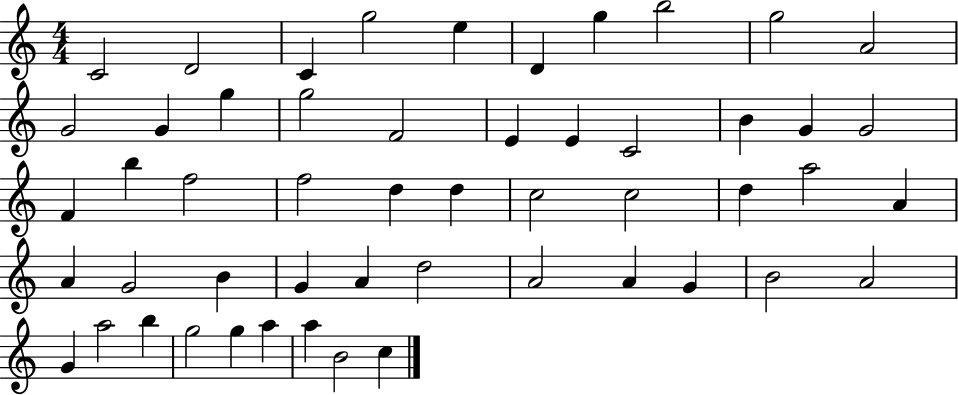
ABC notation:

X:1
T:
M:4/4
L:1/8
K:C
C4 D4 | C2 g4 e2 | D2 g2 b4 | g4 A4 |
G4 G2 g2 | g4 F4 | E2 E2 C4 | B2 G2 G4 |
F2 b2 f4 | f4 d2 d2 | c4 c4 | d2 a4 A2 |
A2 G4 B2 | G2 A2 d4 | A4 A2 G2 | B4 A4 |
G2 a4 b2 | g4 g2 a2 | a2 B4 c2 |]